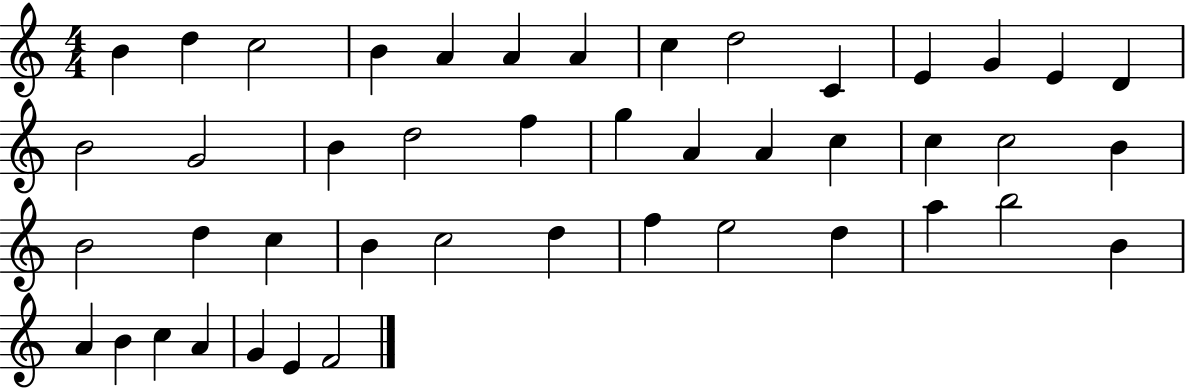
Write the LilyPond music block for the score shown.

{
  \clef treble
  \numericTimeSignature
  \time 4/4
  \key c \major
  b'4 d''4 c''2 | b'4 a'4 a'4 a'4 | c''4 d''2 c'4 | e'4 g'4 e'4 d'4 | \break b'2 g'2 | b'4 d''2 f''4 | g''4 a'4 a'4 c''4 | c''4 c''2 b'4 | \break b'2 d''4 c''4 | b'4 c''2 d''4 | f''4 e''2 d''4 | a''4 b''2 b'4 | \break a'4 b'4 c''4 a'4 | g'4 e'4 f'2 | \bar "|."
}